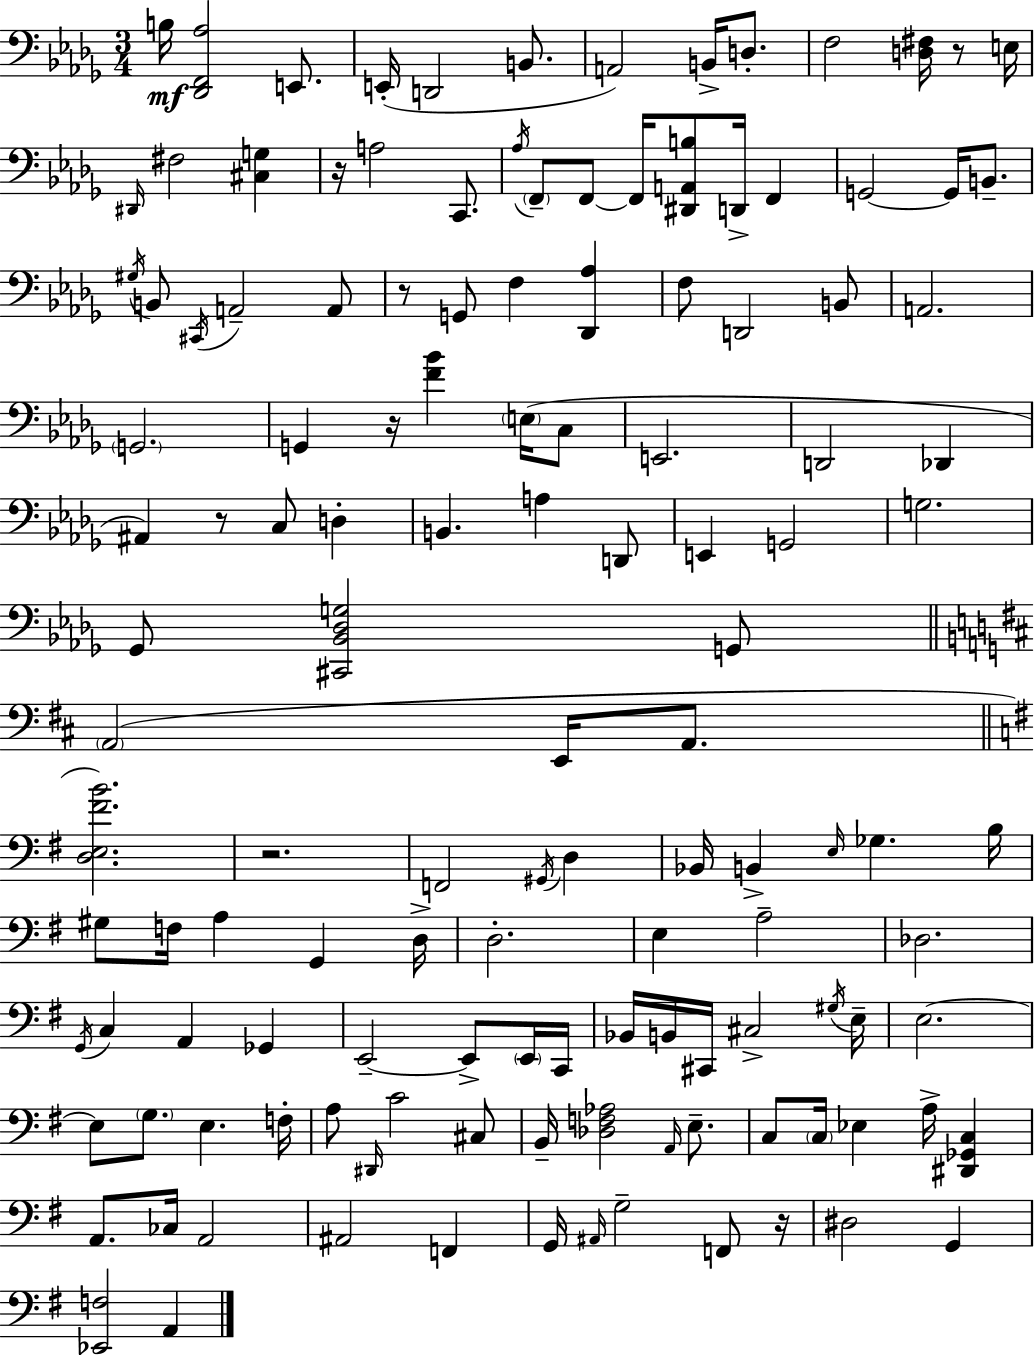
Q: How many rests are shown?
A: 7